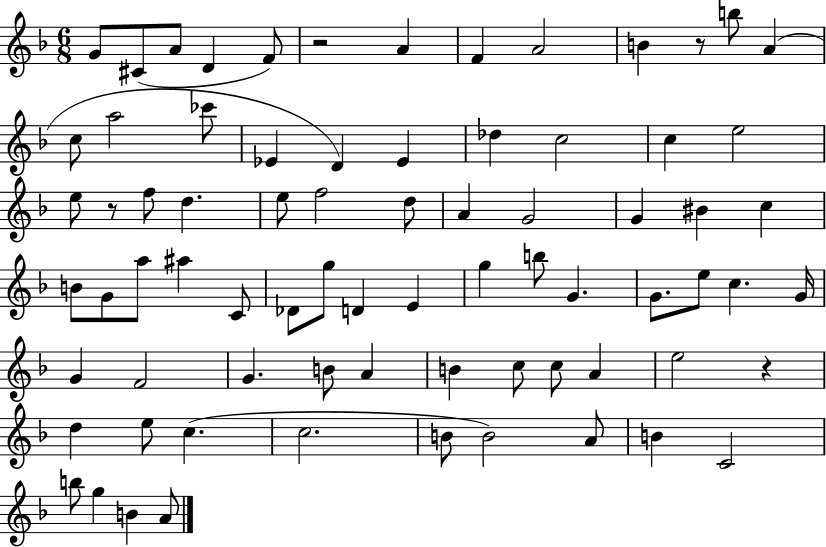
G4/e C#4/e A4/e D4/q F4/e R/h A4/q F4/q A4/h B4/q R/e B5/e A4/q C5/e A5/h Cb6/e Eb4/q D4/q Eb4/q Db5/q C5/h C5/q E5/h E5/e R/e F5/e D5/q. E5/e F5/h D5/e A4/q G4/h G4/q B#4/q C5/q B4/e G4/e A5/e A#5/q C4/e Db4/e G5/e D4/q E4/q G5/q B5/e G4/q. G4/e. E5/e C5/q. G4/s G4/q F4/h G4/q. B4/e A4/q B4/q C5/e C5/e A4/q E5/h R/q D5/q E5/e C5/q. C5/h. B4/e B4/h A4/e B4/q C4/h B5/e G5/q B4/q A4/e